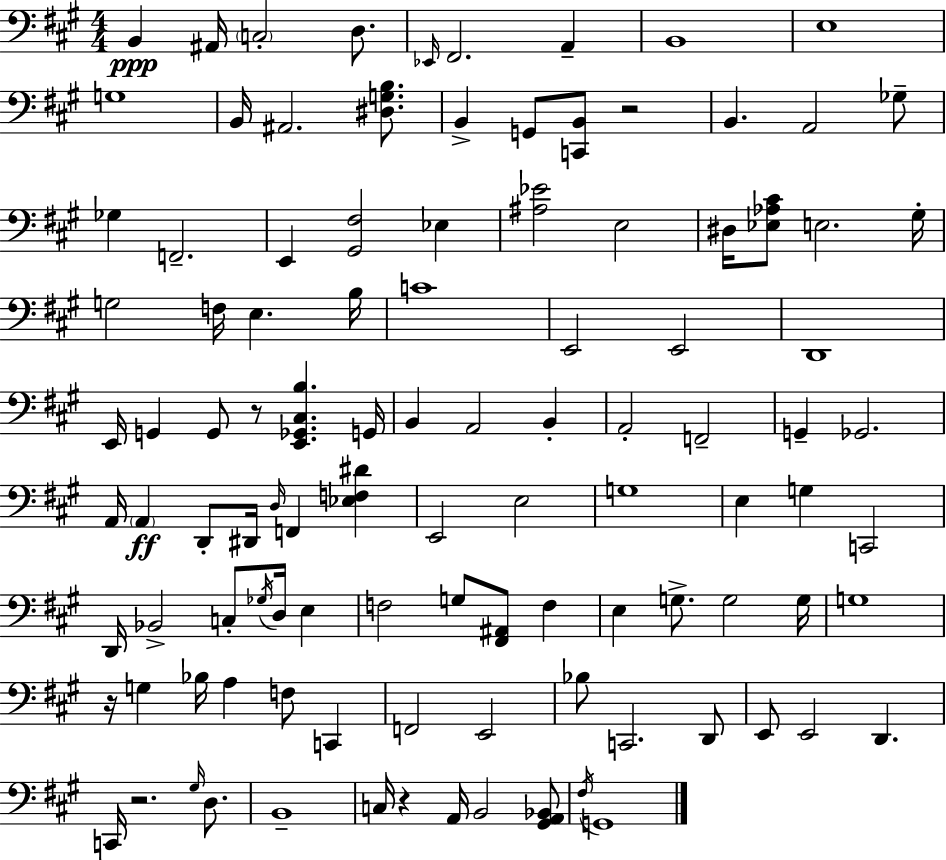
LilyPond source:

{
  \clef bass
  \numericTimeSignature
  \time 4/4
  \key a \major
  b,4\ppp ais,16 \parenthesize c2-. d8. | \grace { ees,16 } fis,2. a,4-- | b,1 | e1 | \break g1 | b,16 ais,2. <dis g b>8. | b,4-> g,8 <c, b,>8 r2 | b,4. a,2 ges8-- | \break ges4 f,2.-- | e,4 <gis, fis>2 ees4 | <ais ees'>2 e2 | dis16 <ees aes cis'>8 e2. gis16-. | \break g2 f16 e4. b16 | c'1 | e,2 e,2 | d,1 | \break e,16 g,4 g,8 r8 <e, ges, cis b>4. g,16 | b,4 a,2 b,4-. | a,2-. f,2-- | g,4-- ges,2. | \break a,16 \parenthesize a,4\ff d,8-. dis,16 \grace { d16 } f,4 <ees f dis'>4 | e,2 e2 | g1 | e4 g4 c,2 | \break d,16 bes,2-> c8-. \acciaccatura { ges16 } d16 e4 | f2 g8 <fis, ais,>8 f4 | e4 g8.-> g2 g16 | g1 | \break r16 g4 bes16 a4 f8 c,4 | f,2 e,2 | bes8 c,2. d,8 | e,8 e,2 d,4. | \break c,16 r2. \grace { gis16 } d8. | b,1-- | c16 r4 a,16 b,2 <gis, a, bes,>8 | \acciaccatura { fis16 } g,1 | \break \bar "|."
}